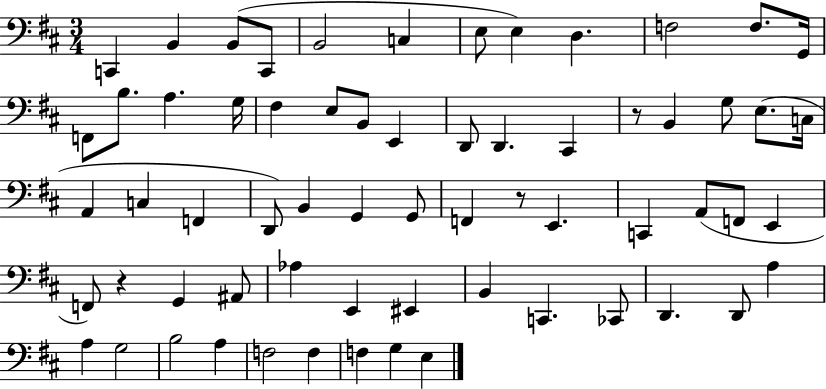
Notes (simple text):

C2/q B2/q B2/e C2/e B2/h C3/q E3/e E3/q D3/q. F3/h F3/e. G2/s F2/e B3/e. A3/q. G3/s F#3/q E3/e B2/e E2/q D2/e D2/q. C#2/q R/e B2/q G3/e E3/e. C3/s A2/q C3/q F2/q D2/e B2/q G2/q G2/e F2/q R/e E2/q. C2/q A2/e F2/e E2/q F2/e R/q G2/q A#2/e Ab3/q E2/q E#2/q B2/q C2/q. Cb2/e D2/q. D2/e A3/q A3/q G3/h B3/h A3/q F3/h F3/q F3/q G3/q E3/q